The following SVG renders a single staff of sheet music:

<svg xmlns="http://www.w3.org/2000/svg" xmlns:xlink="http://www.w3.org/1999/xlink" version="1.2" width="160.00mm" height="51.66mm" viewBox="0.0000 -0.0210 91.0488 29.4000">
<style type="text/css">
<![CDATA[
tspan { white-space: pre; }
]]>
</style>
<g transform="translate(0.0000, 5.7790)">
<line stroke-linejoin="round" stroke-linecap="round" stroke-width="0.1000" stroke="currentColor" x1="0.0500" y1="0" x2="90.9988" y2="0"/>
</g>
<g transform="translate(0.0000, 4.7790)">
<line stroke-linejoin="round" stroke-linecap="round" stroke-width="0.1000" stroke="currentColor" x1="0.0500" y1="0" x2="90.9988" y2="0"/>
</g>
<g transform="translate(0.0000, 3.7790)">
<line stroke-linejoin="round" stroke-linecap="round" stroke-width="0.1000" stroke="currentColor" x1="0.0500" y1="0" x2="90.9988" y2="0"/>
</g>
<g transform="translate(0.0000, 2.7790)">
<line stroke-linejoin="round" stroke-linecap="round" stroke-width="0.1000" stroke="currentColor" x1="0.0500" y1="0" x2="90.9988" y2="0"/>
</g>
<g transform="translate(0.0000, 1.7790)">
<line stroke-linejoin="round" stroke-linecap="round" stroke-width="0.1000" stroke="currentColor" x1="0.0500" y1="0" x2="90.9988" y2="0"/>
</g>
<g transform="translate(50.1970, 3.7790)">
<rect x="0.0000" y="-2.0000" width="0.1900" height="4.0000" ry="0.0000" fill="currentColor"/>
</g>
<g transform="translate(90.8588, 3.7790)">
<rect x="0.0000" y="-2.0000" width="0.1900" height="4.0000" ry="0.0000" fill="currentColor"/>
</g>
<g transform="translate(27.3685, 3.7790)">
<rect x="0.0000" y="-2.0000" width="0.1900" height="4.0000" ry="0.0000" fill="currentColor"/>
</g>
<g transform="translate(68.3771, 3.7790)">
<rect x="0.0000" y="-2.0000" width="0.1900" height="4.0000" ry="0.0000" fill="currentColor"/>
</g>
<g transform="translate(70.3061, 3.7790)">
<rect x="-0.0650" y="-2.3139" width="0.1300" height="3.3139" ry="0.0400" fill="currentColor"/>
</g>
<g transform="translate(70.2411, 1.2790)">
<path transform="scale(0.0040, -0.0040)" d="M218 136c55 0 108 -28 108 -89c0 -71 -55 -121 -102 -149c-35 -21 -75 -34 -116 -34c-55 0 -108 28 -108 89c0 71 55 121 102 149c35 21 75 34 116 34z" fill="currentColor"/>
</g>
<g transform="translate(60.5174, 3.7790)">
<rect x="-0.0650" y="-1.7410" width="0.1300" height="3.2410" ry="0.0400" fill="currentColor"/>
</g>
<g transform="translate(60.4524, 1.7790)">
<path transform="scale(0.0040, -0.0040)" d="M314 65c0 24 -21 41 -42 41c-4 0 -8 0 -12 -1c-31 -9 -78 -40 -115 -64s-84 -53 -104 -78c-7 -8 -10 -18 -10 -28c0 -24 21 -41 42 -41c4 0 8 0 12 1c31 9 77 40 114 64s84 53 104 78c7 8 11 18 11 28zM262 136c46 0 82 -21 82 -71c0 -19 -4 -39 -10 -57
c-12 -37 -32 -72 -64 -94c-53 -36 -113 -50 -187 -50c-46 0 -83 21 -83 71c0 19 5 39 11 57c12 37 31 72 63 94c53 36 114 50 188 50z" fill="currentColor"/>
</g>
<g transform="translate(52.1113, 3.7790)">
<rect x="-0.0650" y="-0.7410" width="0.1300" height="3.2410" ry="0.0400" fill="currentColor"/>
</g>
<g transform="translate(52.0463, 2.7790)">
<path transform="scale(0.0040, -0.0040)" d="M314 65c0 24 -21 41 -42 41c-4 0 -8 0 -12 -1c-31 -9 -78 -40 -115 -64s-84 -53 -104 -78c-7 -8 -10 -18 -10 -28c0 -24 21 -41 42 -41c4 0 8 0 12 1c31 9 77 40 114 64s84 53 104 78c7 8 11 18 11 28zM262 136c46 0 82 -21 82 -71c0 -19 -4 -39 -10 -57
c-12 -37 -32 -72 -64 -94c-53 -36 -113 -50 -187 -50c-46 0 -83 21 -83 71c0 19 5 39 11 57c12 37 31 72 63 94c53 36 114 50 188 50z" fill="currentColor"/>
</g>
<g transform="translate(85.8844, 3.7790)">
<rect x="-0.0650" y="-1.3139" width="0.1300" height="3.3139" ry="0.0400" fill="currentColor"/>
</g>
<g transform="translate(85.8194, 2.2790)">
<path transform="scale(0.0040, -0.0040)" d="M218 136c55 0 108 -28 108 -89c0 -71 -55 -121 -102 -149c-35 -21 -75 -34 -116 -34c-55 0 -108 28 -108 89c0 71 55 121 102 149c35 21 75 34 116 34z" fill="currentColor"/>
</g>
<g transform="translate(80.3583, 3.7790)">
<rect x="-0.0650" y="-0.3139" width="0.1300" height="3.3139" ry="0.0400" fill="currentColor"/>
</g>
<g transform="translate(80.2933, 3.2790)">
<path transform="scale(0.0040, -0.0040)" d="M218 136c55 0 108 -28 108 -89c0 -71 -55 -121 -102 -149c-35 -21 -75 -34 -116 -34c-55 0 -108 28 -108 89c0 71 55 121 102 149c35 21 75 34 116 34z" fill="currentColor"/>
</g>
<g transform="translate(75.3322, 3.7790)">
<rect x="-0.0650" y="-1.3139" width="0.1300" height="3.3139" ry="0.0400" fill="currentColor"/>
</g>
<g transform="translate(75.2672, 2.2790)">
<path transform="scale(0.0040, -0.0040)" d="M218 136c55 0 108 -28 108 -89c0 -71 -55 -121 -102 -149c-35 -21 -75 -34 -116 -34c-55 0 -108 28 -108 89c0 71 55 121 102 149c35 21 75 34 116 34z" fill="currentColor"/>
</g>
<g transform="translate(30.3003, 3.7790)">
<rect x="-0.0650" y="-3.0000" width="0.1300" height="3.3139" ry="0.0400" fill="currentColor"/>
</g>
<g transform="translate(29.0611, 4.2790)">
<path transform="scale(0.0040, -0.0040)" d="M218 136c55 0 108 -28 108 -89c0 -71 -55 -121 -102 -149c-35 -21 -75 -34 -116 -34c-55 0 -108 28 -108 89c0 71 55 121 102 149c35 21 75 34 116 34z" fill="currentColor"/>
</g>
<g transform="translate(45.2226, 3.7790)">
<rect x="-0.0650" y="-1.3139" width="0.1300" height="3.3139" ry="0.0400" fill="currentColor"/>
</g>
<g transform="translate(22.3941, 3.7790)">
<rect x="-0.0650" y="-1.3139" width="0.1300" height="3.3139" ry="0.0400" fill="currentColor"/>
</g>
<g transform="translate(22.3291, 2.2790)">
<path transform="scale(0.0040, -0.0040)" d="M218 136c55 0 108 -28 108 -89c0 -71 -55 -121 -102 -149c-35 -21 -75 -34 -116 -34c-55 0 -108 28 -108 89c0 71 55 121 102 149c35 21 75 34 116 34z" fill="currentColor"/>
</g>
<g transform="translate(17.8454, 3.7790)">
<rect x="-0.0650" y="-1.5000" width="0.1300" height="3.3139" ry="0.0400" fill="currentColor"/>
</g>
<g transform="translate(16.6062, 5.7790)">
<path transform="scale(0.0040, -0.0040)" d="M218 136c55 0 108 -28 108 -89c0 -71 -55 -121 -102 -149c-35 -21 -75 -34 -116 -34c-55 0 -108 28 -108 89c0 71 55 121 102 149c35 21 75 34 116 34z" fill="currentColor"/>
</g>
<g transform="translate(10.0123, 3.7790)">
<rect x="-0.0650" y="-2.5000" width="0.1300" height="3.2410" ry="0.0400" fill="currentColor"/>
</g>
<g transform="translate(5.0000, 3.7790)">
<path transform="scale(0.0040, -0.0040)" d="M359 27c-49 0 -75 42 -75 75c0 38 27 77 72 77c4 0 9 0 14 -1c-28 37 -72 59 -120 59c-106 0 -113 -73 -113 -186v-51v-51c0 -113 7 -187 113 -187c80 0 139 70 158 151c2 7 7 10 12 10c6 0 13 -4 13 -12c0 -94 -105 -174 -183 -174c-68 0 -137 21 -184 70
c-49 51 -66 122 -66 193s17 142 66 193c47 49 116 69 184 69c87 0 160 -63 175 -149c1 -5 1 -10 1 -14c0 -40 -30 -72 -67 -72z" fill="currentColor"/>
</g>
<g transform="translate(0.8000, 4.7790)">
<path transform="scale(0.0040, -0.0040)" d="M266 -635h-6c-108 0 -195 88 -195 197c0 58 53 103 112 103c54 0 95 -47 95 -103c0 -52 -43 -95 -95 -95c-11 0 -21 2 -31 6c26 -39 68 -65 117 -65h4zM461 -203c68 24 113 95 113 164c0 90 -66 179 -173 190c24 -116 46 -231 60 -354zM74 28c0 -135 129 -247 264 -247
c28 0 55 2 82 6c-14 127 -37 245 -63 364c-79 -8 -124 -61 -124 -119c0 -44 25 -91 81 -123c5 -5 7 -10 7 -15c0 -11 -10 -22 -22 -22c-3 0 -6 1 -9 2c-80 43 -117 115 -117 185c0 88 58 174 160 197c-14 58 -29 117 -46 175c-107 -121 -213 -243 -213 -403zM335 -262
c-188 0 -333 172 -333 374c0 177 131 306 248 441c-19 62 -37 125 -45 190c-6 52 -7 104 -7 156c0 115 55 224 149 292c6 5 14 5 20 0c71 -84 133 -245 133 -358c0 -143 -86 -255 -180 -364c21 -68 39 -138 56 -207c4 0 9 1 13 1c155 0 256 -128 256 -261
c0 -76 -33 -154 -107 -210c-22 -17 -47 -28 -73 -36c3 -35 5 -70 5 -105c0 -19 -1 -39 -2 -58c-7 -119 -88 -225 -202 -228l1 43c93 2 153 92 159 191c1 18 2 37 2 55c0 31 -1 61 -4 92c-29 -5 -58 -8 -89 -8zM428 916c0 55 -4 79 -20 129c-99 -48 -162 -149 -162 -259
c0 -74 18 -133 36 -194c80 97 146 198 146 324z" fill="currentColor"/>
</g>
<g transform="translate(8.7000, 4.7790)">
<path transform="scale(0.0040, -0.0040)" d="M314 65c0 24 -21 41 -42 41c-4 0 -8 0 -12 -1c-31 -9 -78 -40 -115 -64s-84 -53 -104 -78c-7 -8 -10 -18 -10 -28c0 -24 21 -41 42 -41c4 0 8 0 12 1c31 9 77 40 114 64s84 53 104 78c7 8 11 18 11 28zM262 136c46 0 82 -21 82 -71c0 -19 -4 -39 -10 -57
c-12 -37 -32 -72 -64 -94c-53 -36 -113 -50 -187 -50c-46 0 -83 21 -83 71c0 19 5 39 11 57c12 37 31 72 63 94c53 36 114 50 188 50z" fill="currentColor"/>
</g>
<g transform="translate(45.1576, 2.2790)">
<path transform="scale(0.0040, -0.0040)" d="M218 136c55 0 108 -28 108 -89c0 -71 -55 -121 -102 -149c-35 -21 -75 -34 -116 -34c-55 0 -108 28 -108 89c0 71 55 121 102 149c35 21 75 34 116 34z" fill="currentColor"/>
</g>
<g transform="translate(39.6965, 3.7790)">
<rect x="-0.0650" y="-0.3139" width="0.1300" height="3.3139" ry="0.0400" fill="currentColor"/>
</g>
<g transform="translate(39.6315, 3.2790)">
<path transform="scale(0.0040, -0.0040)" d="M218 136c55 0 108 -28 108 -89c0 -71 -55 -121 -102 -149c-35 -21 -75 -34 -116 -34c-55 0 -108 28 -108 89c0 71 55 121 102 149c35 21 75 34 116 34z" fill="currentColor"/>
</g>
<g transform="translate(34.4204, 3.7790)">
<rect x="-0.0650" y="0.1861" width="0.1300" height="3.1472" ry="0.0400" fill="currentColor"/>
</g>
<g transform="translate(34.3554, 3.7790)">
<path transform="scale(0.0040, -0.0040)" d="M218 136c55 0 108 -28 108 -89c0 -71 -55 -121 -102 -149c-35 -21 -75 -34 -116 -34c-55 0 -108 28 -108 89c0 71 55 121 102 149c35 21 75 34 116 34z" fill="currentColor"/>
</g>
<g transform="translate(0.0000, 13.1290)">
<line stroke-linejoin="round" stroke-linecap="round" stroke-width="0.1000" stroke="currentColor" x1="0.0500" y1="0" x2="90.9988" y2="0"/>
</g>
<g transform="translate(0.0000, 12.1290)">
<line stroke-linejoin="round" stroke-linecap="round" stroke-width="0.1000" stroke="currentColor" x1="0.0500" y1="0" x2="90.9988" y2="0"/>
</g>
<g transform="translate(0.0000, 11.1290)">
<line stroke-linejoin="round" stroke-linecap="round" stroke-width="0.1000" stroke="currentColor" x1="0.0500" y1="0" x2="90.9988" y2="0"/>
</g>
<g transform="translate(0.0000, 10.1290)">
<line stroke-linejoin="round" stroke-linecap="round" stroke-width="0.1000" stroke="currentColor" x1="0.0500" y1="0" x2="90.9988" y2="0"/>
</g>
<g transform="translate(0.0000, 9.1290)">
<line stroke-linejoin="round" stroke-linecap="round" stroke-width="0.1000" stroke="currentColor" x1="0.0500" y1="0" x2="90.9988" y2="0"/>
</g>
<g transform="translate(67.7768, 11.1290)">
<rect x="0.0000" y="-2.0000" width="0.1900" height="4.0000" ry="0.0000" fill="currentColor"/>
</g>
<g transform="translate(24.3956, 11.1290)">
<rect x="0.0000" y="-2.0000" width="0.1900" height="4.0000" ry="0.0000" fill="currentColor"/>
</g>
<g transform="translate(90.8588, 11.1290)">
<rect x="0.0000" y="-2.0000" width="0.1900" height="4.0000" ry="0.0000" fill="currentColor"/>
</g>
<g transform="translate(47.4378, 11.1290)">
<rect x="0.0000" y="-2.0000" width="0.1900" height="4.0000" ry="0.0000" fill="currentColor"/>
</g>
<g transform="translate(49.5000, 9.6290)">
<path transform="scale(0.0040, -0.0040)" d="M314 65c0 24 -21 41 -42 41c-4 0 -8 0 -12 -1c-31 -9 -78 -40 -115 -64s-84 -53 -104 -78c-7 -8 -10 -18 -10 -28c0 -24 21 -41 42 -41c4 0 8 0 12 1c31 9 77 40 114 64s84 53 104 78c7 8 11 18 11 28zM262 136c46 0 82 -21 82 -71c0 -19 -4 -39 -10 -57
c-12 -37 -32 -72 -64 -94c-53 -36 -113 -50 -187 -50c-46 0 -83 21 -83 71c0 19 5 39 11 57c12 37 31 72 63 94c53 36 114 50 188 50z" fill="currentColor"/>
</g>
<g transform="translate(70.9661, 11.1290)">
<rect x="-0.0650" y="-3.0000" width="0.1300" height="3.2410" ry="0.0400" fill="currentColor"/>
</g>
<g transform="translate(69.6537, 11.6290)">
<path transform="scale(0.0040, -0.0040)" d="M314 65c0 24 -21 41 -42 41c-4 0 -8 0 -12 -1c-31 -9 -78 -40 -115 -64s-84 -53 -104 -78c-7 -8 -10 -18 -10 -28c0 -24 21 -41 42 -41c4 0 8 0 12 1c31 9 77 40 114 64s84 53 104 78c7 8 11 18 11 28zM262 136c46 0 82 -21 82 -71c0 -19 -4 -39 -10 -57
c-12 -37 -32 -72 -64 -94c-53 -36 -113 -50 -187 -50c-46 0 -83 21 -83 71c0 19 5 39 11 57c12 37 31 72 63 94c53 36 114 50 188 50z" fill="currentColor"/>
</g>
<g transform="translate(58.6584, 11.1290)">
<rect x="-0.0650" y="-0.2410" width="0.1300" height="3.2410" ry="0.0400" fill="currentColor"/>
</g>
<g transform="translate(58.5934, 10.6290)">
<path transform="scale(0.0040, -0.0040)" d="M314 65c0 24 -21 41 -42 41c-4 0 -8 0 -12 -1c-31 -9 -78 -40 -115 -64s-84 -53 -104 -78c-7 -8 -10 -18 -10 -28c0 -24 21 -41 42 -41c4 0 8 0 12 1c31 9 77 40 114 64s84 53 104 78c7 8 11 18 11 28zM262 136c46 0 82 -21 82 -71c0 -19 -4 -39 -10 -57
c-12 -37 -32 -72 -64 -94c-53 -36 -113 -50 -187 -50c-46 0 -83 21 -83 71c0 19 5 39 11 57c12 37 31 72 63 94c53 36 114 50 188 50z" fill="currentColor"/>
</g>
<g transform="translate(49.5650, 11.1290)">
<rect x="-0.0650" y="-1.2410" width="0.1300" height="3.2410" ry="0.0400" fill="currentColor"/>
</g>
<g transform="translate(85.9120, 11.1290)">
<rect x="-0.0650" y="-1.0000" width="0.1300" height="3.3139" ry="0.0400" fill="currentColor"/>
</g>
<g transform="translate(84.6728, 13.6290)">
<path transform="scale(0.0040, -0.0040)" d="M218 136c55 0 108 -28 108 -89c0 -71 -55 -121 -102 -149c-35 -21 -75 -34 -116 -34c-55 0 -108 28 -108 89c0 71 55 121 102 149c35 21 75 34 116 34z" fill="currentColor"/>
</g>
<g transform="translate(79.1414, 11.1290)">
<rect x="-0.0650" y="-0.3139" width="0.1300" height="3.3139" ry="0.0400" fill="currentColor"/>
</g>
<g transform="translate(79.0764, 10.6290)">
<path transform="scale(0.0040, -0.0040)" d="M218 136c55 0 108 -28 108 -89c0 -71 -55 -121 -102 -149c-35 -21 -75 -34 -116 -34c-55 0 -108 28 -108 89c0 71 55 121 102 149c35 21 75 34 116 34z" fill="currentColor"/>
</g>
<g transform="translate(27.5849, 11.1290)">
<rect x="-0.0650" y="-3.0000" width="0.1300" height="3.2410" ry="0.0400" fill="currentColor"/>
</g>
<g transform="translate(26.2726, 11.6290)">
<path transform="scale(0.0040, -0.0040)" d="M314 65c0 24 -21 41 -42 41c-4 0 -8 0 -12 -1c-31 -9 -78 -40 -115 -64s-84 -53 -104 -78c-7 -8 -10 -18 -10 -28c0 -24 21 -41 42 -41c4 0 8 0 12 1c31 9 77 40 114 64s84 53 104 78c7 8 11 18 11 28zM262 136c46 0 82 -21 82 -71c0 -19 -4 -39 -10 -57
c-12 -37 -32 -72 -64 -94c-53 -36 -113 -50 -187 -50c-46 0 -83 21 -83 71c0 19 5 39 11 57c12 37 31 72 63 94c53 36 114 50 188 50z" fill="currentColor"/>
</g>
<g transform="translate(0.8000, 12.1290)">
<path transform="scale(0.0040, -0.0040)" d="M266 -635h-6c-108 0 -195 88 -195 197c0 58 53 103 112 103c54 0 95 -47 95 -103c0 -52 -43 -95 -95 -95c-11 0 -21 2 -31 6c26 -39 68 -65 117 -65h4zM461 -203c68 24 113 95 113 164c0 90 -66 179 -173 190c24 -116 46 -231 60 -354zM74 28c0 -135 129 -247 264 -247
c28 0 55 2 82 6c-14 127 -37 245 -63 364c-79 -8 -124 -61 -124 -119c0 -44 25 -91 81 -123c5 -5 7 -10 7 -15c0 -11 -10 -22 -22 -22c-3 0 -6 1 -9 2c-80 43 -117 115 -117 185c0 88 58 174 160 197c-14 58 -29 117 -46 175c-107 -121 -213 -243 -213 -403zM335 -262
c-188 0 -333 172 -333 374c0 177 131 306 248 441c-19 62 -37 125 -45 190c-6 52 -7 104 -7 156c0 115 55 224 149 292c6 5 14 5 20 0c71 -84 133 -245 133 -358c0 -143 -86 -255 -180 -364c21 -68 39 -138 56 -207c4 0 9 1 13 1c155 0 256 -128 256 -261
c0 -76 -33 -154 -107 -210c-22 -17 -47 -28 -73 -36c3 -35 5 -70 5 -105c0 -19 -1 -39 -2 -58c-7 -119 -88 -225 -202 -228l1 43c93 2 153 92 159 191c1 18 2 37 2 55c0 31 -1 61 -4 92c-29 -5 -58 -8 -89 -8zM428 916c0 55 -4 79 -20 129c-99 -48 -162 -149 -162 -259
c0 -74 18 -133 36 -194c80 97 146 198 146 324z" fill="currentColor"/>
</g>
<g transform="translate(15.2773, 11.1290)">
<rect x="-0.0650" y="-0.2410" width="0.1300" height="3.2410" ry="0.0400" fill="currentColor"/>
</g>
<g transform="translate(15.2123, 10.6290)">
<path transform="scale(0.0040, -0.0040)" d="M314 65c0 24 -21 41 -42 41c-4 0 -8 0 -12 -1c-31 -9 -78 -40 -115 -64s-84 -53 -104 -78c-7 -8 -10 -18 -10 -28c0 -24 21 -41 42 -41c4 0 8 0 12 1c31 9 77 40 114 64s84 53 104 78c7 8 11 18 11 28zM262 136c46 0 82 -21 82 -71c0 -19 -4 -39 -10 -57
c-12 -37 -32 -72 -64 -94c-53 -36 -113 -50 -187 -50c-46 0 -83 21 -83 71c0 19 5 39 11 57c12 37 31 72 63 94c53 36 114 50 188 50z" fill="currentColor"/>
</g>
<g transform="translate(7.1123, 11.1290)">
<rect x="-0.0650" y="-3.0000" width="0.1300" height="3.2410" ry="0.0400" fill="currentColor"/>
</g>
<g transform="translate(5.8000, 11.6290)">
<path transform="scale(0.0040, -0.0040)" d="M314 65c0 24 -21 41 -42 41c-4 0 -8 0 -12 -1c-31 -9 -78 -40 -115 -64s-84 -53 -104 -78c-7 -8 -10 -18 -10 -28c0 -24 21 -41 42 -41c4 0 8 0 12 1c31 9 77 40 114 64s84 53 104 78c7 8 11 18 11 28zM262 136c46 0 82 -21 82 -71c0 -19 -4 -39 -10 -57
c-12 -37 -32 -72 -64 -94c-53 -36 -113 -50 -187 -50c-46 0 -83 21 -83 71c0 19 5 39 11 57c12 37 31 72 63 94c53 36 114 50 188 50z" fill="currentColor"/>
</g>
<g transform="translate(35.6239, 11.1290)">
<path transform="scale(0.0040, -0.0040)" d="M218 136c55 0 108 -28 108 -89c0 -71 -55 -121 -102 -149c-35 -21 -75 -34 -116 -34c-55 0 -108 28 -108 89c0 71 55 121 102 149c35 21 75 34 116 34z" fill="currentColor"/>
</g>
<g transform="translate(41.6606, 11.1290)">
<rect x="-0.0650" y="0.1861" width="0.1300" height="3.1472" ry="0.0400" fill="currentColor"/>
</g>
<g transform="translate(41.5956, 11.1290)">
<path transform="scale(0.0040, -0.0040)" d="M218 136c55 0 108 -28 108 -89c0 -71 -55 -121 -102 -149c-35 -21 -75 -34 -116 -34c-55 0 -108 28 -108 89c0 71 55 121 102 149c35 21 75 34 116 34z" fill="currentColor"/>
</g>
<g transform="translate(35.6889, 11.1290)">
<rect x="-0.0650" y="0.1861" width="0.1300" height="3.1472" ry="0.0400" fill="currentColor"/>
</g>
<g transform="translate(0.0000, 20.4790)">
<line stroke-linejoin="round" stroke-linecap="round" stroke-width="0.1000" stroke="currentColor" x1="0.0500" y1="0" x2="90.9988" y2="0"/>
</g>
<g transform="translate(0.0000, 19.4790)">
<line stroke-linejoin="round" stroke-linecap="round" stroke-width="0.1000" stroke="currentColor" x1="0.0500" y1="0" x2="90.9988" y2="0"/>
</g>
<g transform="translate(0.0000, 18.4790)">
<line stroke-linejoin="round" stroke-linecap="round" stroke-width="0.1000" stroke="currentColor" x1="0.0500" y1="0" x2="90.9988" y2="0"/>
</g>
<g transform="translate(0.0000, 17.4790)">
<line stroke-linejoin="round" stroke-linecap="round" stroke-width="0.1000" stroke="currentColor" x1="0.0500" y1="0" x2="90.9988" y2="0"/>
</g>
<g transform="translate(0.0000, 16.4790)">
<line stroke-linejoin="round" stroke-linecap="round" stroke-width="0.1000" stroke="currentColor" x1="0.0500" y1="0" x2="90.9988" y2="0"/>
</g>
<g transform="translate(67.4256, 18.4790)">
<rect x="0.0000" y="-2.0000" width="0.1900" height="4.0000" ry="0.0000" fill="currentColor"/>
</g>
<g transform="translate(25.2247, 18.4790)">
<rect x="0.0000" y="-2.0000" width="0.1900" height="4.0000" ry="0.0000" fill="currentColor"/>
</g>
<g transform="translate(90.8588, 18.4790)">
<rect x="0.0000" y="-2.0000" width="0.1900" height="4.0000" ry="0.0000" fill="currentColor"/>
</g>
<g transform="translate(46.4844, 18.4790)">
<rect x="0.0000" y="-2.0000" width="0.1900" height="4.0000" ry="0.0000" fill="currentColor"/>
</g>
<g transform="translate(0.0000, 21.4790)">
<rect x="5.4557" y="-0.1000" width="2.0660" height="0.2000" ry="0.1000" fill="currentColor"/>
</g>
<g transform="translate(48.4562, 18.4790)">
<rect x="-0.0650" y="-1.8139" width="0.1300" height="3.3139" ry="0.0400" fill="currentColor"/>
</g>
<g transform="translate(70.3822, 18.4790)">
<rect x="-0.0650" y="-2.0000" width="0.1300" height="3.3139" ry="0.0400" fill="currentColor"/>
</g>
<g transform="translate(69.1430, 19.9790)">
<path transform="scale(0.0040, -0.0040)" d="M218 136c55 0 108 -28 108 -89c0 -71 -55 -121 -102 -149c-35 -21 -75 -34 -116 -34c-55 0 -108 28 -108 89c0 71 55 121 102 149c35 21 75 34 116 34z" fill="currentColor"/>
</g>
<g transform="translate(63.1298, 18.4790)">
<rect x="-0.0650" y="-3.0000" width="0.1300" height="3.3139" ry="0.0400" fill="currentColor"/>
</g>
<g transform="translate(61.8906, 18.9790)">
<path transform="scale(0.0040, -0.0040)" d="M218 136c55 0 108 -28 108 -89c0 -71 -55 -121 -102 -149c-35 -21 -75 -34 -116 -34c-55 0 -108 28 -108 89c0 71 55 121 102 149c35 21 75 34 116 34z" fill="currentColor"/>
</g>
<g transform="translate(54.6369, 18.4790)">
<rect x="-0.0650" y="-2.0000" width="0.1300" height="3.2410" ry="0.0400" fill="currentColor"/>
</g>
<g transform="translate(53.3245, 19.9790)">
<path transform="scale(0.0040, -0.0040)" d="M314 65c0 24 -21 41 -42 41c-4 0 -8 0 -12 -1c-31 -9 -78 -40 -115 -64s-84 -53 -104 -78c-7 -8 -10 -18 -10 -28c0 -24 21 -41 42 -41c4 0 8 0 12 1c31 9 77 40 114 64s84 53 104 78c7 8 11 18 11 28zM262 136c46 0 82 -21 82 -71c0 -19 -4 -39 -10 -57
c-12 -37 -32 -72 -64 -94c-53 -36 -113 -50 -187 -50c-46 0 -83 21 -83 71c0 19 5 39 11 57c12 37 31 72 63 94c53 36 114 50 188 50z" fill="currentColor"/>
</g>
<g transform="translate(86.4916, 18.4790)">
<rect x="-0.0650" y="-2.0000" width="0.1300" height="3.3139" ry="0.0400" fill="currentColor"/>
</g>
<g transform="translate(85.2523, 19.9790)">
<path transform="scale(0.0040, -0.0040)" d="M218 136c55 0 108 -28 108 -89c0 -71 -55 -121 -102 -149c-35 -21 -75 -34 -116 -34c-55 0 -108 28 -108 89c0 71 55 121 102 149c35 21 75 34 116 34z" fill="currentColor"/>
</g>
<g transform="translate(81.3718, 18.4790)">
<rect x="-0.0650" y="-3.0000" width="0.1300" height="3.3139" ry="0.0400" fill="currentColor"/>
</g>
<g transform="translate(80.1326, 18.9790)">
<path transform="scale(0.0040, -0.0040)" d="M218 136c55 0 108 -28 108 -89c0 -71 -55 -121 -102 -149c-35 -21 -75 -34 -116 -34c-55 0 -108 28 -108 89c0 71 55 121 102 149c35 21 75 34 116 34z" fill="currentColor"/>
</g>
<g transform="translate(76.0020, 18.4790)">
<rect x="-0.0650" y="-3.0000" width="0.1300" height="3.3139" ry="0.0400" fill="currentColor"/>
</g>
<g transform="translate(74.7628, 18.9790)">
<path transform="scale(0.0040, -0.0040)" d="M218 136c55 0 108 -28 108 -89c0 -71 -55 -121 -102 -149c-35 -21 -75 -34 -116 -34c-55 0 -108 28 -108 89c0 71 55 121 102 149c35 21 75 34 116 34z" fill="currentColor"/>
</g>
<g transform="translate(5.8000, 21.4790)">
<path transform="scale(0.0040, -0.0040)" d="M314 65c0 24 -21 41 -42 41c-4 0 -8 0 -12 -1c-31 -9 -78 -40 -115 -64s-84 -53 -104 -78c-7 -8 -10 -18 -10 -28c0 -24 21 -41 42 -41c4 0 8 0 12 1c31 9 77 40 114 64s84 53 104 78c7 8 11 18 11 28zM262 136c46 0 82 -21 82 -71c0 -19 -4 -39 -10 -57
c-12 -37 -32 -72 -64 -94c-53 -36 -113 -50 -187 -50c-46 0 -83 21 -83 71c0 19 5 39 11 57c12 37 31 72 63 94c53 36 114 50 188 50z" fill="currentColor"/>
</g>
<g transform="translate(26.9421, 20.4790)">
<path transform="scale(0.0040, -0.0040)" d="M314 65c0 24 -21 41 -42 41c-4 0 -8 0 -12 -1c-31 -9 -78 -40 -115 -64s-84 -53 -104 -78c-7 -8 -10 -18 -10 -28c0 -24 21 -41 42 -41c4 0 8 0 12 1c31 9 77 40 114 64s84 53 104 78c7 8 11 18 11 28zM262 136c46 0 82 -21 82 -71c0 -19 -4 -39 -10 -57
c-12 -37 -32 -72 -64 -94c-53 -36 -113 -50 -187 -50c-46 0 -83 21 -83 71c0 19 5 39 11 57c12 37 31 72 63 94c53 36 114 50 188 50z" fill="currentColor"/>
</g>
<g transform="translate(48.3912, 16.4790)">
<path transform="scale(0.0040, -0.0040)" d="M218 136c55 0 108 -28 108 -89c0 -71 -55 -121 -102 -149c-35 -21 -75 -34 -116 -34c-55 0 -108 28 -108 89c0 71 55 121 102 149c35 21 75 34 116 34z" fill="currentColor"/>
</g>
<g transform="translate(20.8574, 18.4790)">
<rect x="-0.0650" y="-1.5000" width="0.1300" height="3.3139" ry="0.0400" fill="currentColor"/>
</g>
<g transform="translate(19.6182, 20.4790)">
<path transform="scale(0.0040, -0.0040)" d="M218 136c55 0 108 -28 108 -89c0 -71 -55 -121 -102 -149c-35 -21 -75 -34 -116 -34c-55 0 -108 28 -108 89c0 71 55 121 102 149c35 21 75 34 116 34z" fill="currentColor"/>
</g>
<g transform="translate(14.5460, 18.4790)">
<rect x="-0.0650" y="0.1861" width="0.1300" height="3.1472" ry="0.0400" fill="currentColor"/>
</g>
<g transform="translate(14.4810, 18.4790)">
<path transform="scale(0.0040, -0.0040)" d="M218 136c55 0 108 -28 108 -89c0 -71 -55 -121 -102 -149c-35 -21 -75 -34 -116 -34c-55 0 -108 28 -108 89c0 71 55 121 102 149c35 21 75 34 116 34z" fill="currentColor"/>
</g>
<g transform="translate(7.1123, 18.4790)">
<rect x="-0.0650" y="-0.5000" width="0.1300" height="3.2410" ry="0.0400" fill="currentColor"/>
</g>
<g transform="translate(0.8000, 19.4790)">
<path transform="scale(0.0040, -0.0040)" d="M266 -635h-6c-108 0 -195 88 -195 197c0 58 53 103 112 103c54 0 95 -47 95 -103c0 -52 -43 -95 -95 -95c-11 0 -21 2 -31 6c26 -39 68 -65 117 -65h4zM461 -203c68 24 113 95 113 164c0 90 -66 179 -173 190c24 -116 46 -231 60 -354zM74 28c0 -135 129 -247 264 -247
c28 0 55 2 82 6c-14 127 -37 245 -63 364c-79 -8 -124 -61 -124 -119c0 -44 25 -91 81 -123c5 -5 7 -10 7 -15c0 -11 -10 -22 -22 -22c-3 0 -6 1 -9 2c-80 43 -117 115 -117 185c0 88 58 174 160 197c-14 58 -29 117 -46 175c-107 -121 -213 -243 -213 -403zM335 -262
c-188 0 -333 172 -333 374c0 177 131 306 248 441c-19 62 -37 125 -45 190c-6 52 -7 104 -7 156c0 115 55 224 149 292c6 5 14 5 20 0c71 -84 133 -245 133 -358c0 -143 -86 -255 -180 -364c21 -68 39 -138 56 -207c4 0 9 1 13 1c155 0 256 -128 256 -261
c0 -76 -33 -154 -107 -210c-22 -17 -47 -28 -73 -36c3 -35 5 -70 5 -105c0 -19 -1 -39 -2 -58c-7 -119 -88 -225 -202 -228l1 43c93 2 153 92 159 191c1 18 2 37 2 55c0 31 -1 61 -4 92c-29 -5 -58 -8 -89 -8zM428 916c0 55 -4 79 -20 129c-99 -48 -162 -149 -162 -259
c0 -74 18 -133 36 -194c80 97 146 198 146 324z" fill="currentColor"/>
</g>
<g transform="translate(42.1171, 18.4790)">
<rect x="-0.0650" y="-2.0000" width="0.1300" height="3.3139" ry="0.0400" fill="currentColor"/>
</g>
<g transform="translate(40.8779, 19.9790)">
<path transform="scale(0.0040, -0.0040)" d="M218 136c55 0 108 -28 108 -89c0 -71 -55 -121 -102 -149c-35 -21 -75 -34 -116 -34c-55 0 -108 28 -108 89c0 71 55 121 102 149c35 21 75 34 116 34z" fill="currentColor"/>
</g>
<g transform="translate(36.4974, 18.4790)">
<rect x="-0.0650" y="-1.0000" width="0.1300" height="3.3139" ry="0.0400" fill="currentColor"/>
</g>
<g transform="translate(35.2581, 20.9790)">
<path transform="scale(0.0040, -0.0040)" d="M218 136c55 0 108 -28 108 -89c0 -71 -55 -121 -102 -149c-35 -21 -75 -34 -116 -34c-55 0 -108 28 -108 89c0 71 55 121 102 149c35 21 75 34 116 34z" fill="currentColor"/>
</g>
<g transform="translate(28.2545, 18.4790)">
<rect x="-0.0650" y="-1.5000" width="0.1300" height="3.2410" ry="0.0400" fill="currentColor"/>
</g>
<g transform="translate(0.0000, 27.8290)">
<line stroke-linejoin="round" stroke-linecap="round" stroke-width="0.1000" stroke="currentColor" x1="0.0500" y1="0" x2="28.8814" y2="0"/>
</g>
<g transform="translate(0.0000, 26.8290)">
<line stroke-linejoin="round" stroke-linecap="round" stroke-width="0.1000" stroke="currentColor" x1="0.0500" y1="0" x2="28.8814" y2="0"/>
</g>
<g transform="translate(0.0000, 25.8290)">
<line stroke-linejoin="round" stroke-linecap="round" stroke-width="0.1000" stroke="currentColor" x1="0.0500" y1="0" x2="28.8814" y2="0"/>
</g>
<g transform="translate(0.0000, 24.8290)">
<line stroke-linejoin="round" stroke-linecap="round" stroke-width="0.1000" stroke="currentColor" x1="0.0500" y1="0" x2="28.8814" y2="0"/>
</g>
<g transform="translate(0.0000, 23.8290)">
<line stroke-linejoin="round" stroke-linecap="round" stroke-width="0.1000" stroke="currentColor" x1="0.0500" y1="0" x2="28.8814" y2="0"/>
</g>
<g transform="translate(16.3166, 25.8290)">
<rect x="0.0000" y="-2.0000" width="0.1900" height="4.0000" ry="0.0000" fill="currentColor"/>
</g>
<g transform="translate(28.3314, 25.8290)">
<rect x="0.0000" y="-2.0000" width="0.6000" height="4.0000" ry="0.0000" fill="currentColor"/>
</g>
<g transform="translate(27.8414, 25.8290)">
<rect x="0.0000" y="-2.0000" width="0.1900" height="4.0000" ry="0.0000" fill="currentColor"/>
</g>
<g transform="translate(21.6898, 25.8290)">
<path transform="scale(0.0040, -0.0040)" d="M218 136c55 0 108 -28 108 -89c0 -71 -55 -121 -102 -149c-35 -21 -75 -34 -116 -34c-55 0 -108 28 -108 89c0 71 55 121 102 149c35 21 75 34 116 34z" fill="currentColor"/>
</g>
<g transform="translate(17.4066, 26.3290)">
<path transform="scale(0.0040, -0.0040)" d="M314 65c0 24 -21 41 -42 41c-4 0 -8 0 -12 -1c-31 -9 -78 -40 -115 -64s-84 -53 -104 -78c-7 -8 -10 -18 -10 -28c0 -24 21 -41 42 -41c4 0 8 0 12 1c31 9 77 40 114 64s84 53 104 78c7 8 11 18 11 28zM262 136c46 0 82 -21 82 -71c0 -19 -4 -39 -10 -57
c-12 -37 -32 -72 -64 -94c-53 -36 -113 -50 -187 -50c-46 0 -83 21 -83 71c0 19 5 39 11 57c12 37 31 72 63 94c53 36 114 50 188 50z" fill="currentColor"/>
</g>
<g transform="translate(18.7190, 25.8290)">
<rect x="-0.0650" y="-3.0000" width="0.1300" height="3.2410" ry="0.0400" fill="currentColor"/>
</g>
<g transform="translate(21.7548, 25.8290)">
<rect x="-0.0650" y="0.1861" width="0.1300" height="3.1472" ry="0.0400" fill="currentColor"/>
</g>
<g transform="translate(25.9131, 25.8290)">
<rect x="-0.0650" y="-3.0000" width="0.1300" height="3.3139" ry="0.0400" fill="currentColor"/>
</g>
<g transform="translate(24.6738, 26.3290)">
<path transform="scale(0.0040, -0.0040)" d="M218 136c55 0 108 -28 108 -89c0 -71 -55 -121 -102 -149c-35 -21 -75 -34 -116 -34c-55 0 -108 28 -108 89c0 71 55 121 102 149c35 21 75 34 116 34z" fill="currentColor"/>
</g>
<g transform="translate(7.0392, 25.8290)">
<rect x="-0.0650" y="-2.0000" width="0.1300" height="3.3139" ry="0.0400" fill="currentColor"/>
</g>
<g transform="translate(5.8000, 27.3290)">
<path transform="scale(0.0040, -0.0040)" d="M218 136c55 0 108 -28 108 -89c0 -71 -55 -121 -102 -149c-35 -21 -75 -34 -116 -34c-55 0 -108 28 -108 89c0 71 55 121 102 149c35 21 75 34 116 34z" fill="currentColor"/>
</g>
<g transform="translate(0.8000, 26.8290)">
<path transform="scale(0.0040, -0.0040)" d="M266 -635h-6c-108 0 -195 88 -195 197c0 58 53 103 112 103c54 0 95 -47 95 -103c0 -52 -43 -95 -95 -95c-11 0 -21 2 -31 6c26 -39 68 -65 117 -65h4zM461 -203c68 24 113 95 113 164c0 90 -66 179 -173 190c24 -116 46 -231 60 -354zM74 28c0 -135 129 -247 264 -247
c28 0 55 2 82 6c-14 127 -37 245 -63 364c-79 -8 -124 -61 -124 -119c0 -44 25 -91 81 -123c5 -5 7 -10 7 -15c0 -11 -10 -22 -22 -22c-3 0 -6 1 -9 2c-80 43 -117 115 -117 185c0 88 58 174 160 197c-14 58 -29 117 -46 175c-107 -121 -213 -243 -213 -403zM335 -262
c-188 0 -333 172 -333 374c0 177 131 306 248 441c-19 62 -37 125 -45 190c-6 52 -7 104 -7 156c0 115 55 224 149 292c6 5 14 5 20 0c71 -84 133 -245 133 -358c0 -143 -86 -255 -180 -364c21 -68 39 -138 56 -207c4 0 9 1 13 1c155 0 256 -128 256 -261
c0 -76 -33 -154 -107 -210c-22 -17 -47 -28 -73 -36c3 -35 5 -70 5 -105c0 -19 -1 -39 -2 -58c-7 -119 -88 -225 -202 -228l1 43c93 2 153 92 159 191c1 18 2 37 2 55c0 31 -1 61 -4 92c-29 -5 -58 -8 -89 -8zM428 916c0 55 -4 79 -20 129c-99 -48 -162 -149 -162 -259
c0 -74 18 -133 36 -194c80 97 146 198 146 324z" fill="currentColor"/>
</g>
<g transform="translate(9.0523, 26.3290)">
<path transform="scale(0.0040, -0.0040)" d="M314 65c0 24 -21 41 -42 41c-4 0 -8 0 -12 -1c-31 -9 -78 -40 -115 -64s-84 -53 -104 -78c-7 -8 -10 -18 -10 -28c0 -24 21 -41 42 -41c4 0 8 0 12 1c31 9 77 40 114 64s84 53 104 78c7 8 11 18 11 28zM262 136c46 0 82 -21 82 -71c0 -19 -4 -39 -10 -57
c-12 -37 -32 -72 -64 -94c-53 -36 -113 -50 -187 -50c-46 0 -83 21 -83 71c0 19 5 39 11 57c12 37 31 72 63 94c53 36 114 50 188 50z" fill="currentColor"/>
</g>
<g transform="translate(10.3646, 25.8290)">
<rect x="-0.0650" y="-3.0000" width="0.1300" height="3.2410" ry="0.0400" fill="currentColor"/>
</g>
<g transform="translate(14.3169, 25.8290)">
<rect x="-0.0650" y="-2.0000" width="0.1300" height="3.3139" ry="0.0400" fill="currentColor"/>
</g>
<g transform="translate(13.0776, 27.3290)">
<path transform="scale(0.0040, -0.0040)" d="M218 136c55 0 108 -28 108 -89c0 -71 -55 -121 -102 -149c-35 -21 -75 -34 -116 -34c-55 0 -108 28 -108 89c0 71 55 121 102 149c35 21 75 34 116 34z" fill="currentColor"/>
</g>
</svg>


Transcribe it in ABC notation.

X:1
T:
M:C
L:1/8
K:C
G4 E2 e2 | A2 B2 c2 e2 | d4 f4 | g2 e2 c2 e2 |
A4 c4 | A4 B2 B2 | e4 c4 | A4 c2 D2 |
C4 B2 E2 | E4 D2 F2 | f2 F4 A2 | F2 A2 A2 F2 |
F2 A4 F2 | A4 B2 A2 |]